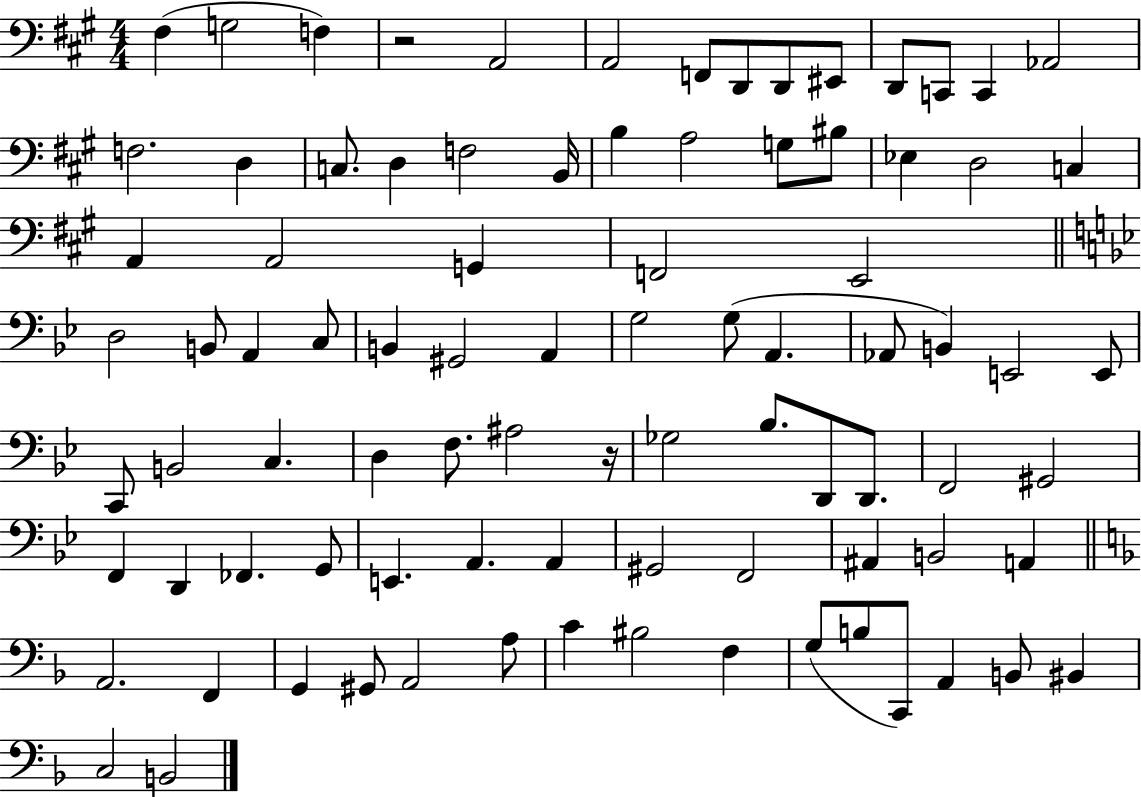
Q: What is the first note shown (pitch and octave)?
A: F#3